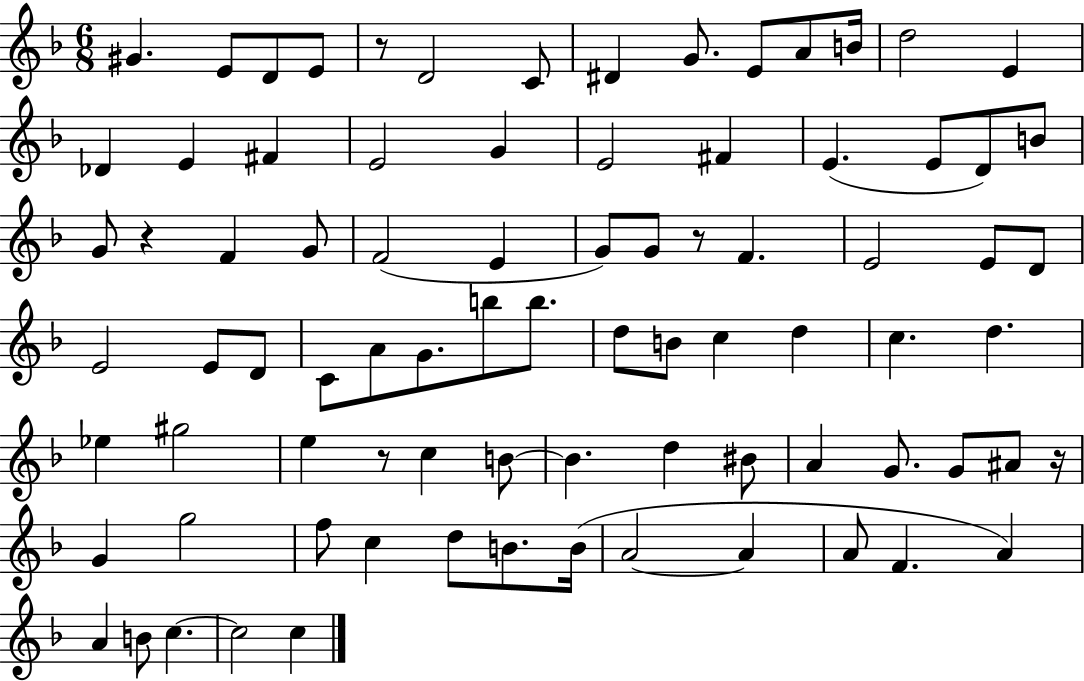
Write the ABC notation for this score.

X:1
T:
M:6/8
L:1/8
K:F
^G3 E D E | z D4 C | ^D2 G3/2 E A =B/2 | d4 E2 |
_D2 E2 ^F2 | E4 G2 | E4 ^F2 | (E3 E D) =B |
G z2 F2 G | (F4 E2 | G) G z F3 | E4 E D |
E4 E D | C A G3/2 =b =b3/2 | d =B c2 d2 | c3 d3 |
_e2 ^g4 | e2 z c2 =B- | =B3 d2 ^B | A2 G3/2 G ^A z/2 |
G2 g4 | f c2 d =B3/2 (=B/2 | A4- A2 | A F3 A2) |
A2 =B c3- | c4 c2 |]